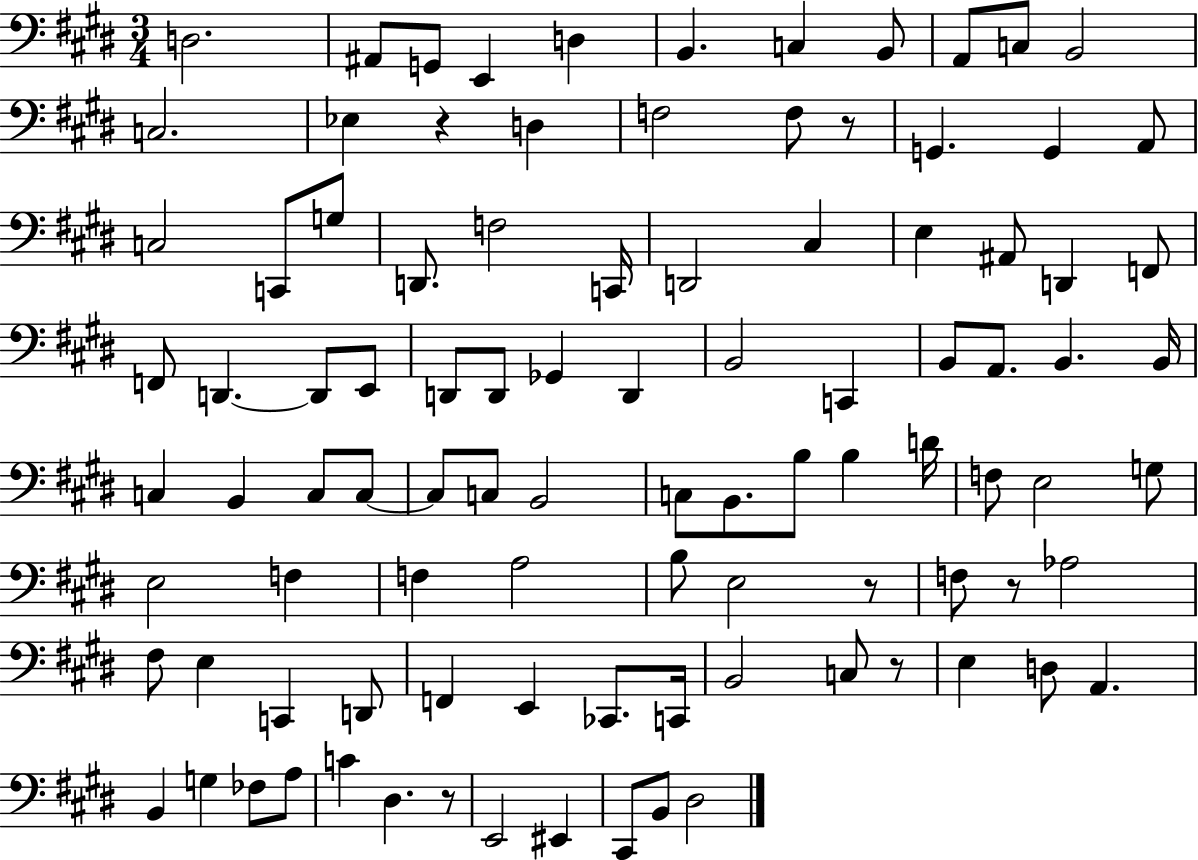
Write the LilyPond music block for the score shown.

{
  \clef bass
  \numericTimeSignature
  \time 3/4
  \key e \major
  d2. | ais,8 g,8 e,4 d4 | b,4. c4 b,8 | a,8 c8 b,2 | \break c2. | ees4 r4 d4 | f2 f8 r8 | g,4. g,4 a,8 | \break c2 c,8 g8 | d,8. f2 c,16 | d,2 cis4 | e4 ais,8 d,4 f,8 | \break f,8 d,4.~ d,8 e,8 | d,8 d,8 ges,4 d,4 | b,2 c,4 | b,8 a,8. b,4. b,16 | \break c4 b,4 c8 c8~ | c8 c8 b,2 | c8 b,8. b8 b4 d'16 | f8 e2 g8 | \break e2 f4 | f4 a2 | b8 e2 r8 | f8 r8 aes2 | \break fis8 e4 c,4 d,8 | f,4 e,4 ces,8. c,16 | b,2 c8 r8 | e4 d8 a,4. | \break b,4 g4 fes8 a8 | c'4 dis4. r8 | e,2 eis,4 | cis,8 b,8 dis2 | \break \bar "|."
}